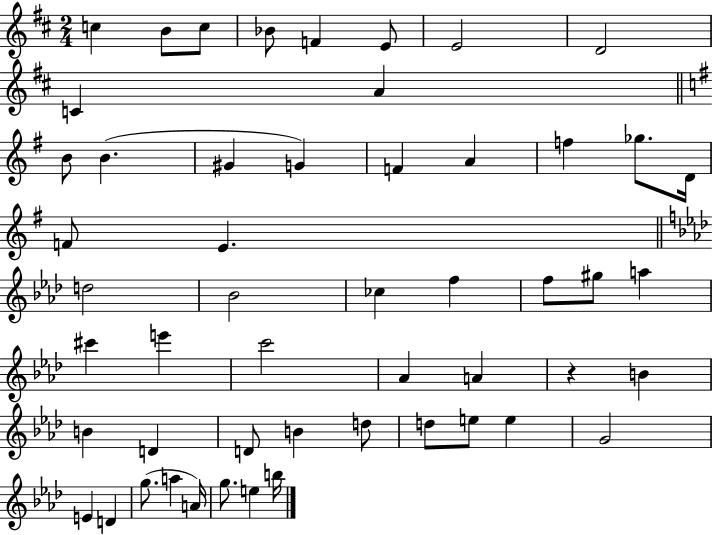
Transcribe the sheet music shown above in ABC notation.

X:1
T:
M:2/4
L:1/8
K:D
=c2 B =c | _B =F2 E | E4 | D4 |
=C2 A2 ||
K:G
B (B3 | ^G2 =G2) | =F2 A2 | =f2 _g3/2 D/2 |
=F E3 ||
K:Ab
=d4 | B4 | _c2 f2 | f ^g =a2 |
^c'2 =e'2 | c'4 | A2 =A2 | z2 =B2 |
=B2 =D2 | =D =B2 =d | =d =e =e2 | G4 |
=E2 =D2 | (g3/2 =a2 =A/2) | g3/2 =e2 =b/2 |]